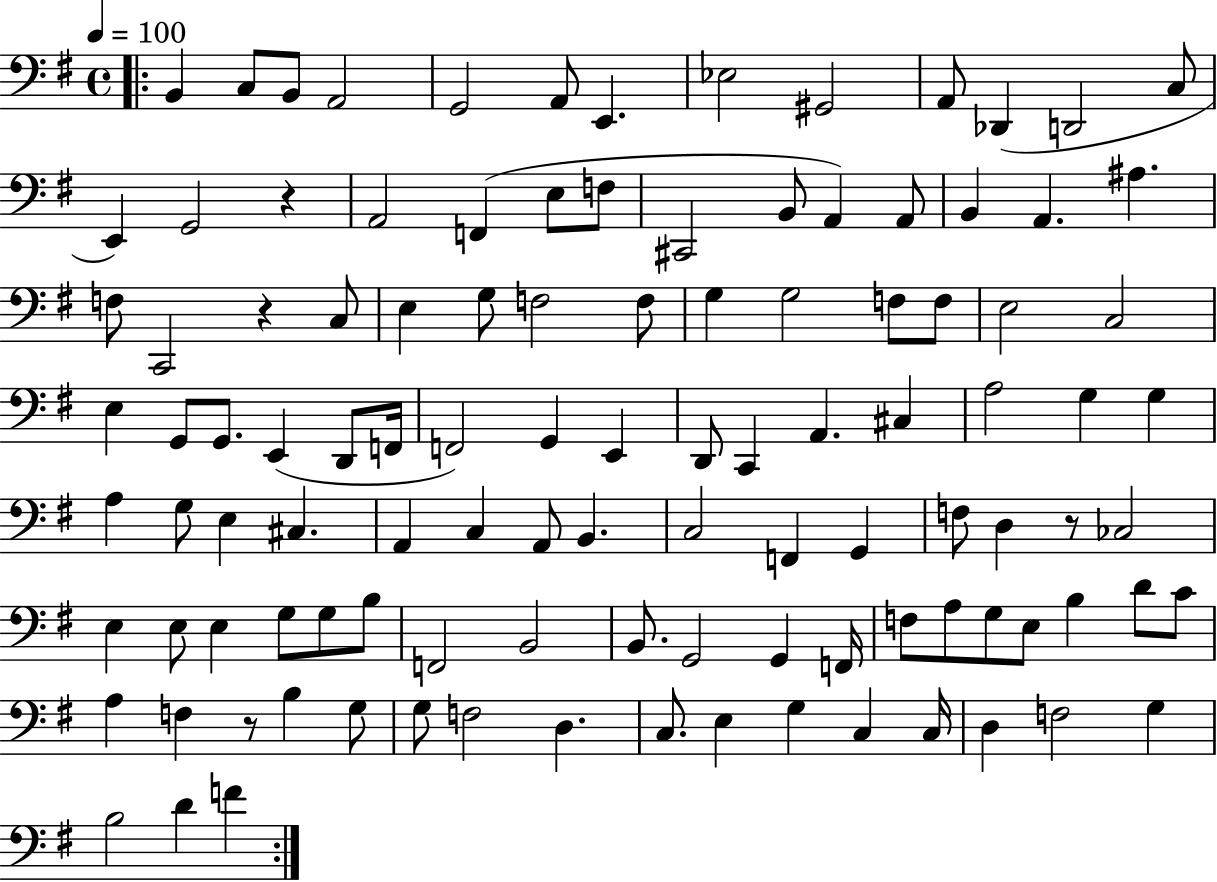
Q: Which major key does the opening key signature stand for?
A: G major